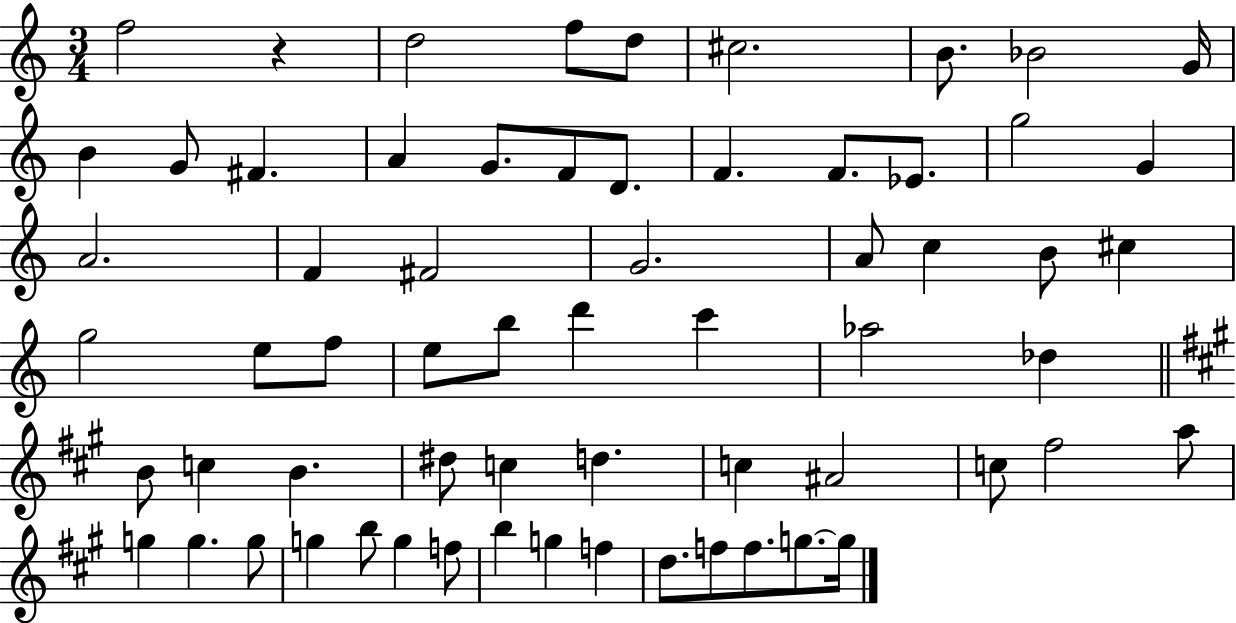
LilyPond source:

{
  \clef treble
  \numericTimeSignature
  \time 3/4
  \key c \major
  f''2 r4 | d''2 f''8 d''8 | cis''2. | b'8. bes'2 g'16 | \break b'4 g'8 fis'4. | a'4 g'8. f'8 d'8. | f'4. f'8. ees'8. | g''2 g'4 | \break a'2. | f'4 fis'2 | g'2. | a'8 c''4 b'8 cis''4 | \break g''2 e''8 f''8 | e''8 b''8 d'''4 c'''4 | aes''2 des''4 | \bar "||" \break \key a \major b'8 c''4 b'4. | dis''8 c''4 d''4. | c''4 ais'2 | c''8 fis''2 a''8 | \break g''4 g''4. g''8 | g''4 b''8 g''4 f''8 | b''4 g''4 f''4 | d''8. f''8 f''8. g''8.~ g''16 | \break \bar "|."
}